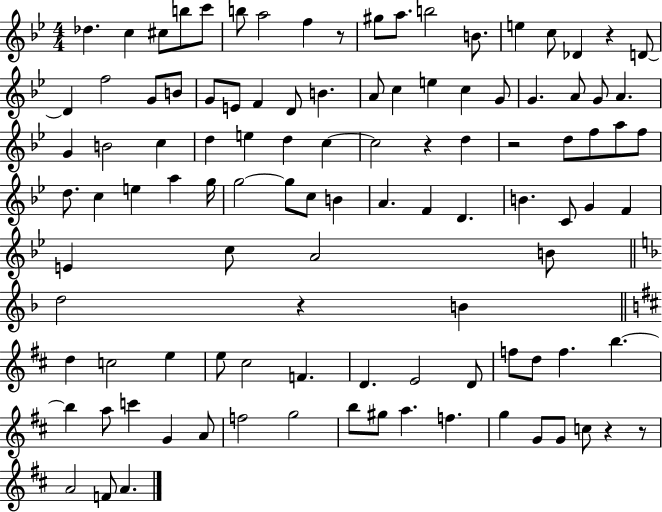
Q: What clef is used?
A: treble